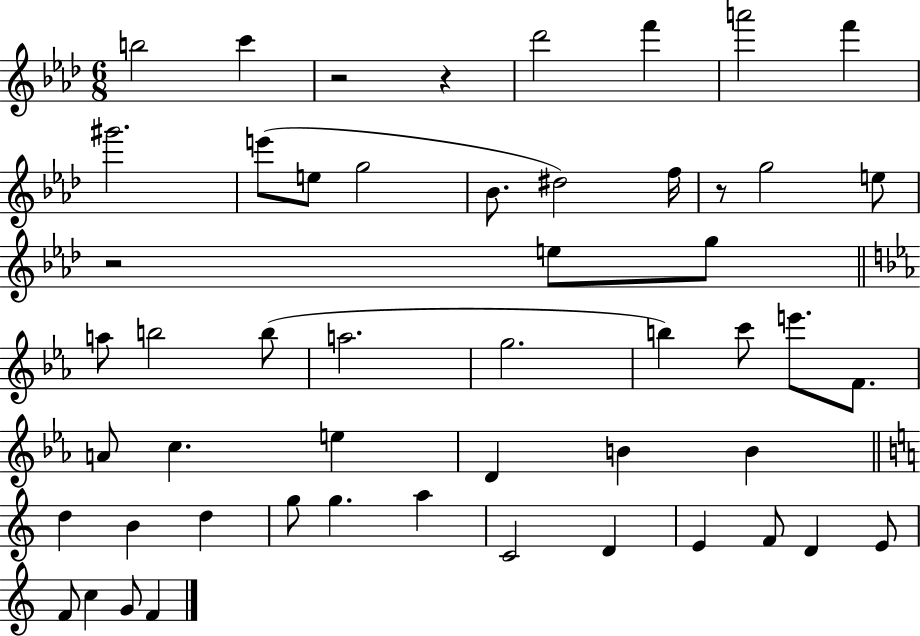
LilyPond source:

{
  \clef treble
  \numericTimeSignature
  \time 6/8
  \key aes \major
  b''2 c'''4 | r2 r4 | des'''2 f'''4 | a'''2 f'''4 | \break gis'''2. | e'''8( e''8 g''2 | bes'8. dis''2) f''16 | r8 g''2 e''8 | \break r2 e''8 g''8 | \bar "||" \break \key ees \major a''8 b''2 b''8( | a''2. | g''2. | b''4) c'''8 e'''8. f'8. | \break a'8 c''4. e''4 | d'4 b'4 b'4 | \bar "||" \break \key c \major d''4 b'4 d''4 | g''8 g''4. a''4 | c'2 d'4 | e'4 f'8 d'4 e'8 | \break f'8 c''4 g'8 f'4 | \bar "|."
}